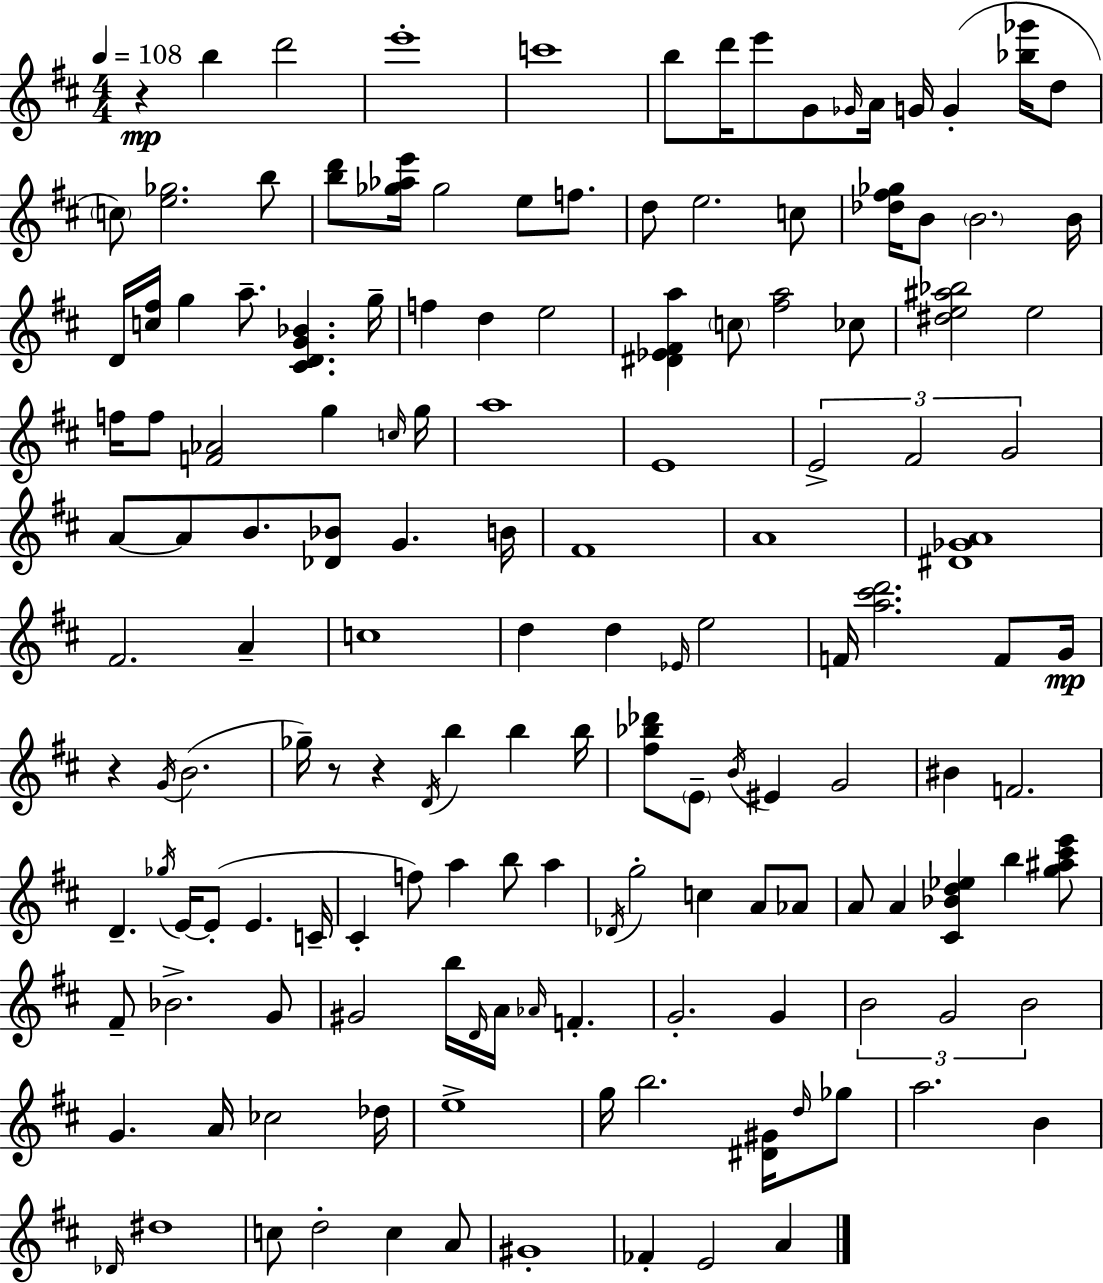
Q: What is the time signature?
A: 4/4